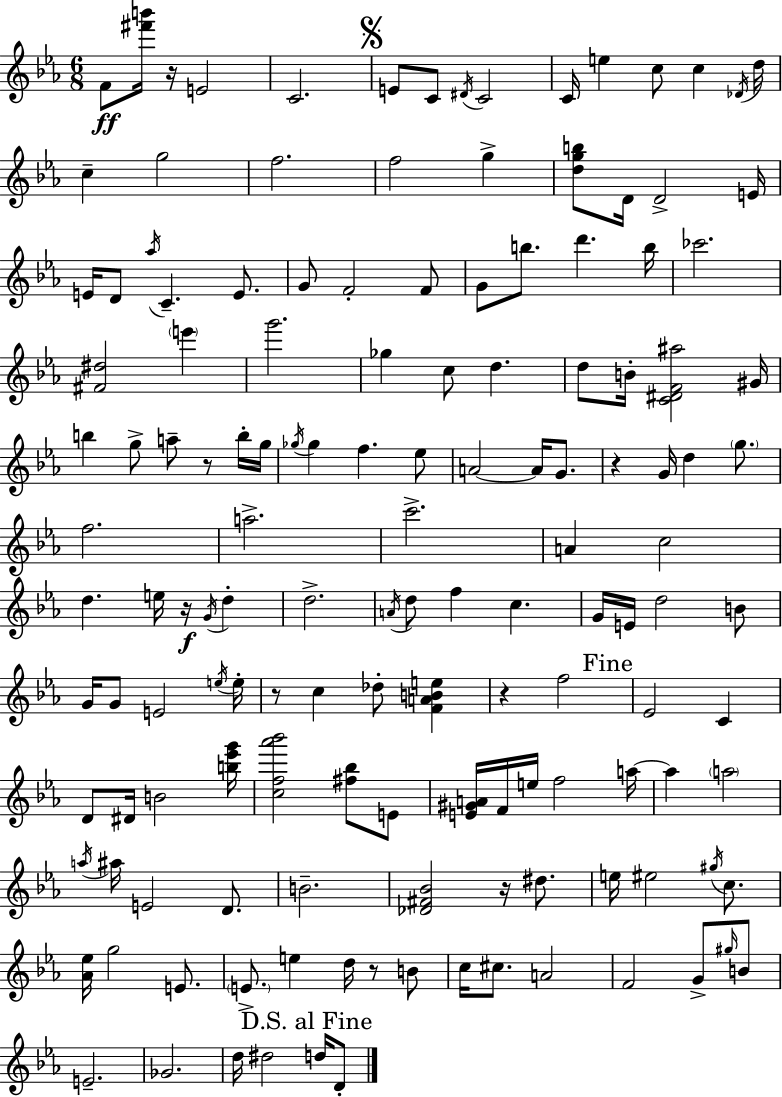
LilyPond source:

{
  \clef treble
  \numericTimeSignature
  \time 6/8
  \key ees \major
  f'8\ff <fis''' b'''>16 r16 e'2 | c'2. | \mark \markup { \musicglyph "scripts.segno" } e'8 c'8 \acciaccatura { dis'16 } c'2 | c'16 e''4 c''8 c''4 \acciaccatura { des'16 } d''16 | \break c''4-- g''2 | f''2. | f''2 g''4-> | <d'' g'' b''>8 d'16 d'2-> e'16 | \break e'16 d'8 \acciaccatura { aes''16 } c'4.-- e'8. | g'8 f'2-. f'8 | g'8 b''8. d'''4. b''16 | ces'''2. | \break <fis' dis''>2 \parenthesize e'''4 | g'''2. | ges''4 c''8 d''4. | d''8 b'16-. <c' dis' f' ais''>2 gis'16 | \break b''4 g''8-> a''8-- r8 b''16-. g''16 | \acciaccatura { ges''16 } ges''4 f''4. ees''8 | a'2~ a'16 g'8. | r4 g'16 d''4 \parenthesize g''8. | \break f''2. | a''2.-> | c'''2.-> | a'4 c''2 | \break d''4. e''16 r16\f \acciaccatura { g'16 } d''4-. | d''2.-> | \acciaccatura { a'16 } d''8 f''4 c''4. | g'16 e'16 d''2 b'8 | \break g'16 g'8 e'2 \acciaccatura { e''16 } e''16-. | r8 c''4 des''8-. <f' a' b' e''>4 | r4 f''2 | \once \override Score.RehearsalMark.break-visibility = #begin-of-line-invisible \once \override Score.RehearsalMark.self-alignment-X = #RIGHT \mark "Fine" ees'2 c'4 | \break d'8 dis'16 b'2 <b'' ees''' g'''>16 | <c'' f'' aes''' bes'''>2 <fis'' bes''>8 e'8 | <e' gis' a'>16 f'16 e''16 f''2 a''16~ | a''4 \parenthesize a''2 | \break \acciaccatura { a''16 } ais''16 e'2 d'8. | b'2.-- | <des' fis' bes'>2 r16 dis''8. | e''16 eis''2 \acciaccatura { gis''16 } c''8. | \break <aes' ees''>16 g''2 e'8. | \parenthesize e'8.-> e''4 d''16 r8 b'8 | c''16 cis''8. a'2 | f'2 g'8-> \grace { gis''16 } b'8 | \break e'2.-- | ges'2. | d''16 dis''2 d''16 d'8-. | \once \override Score.RehearsalMark.break-visibility = #begin-of-line-invisible \once \override Score.RehearsalMark.self-alignment-X = #RIGHT \mark "D.S. al Fine" \bar "|."
}